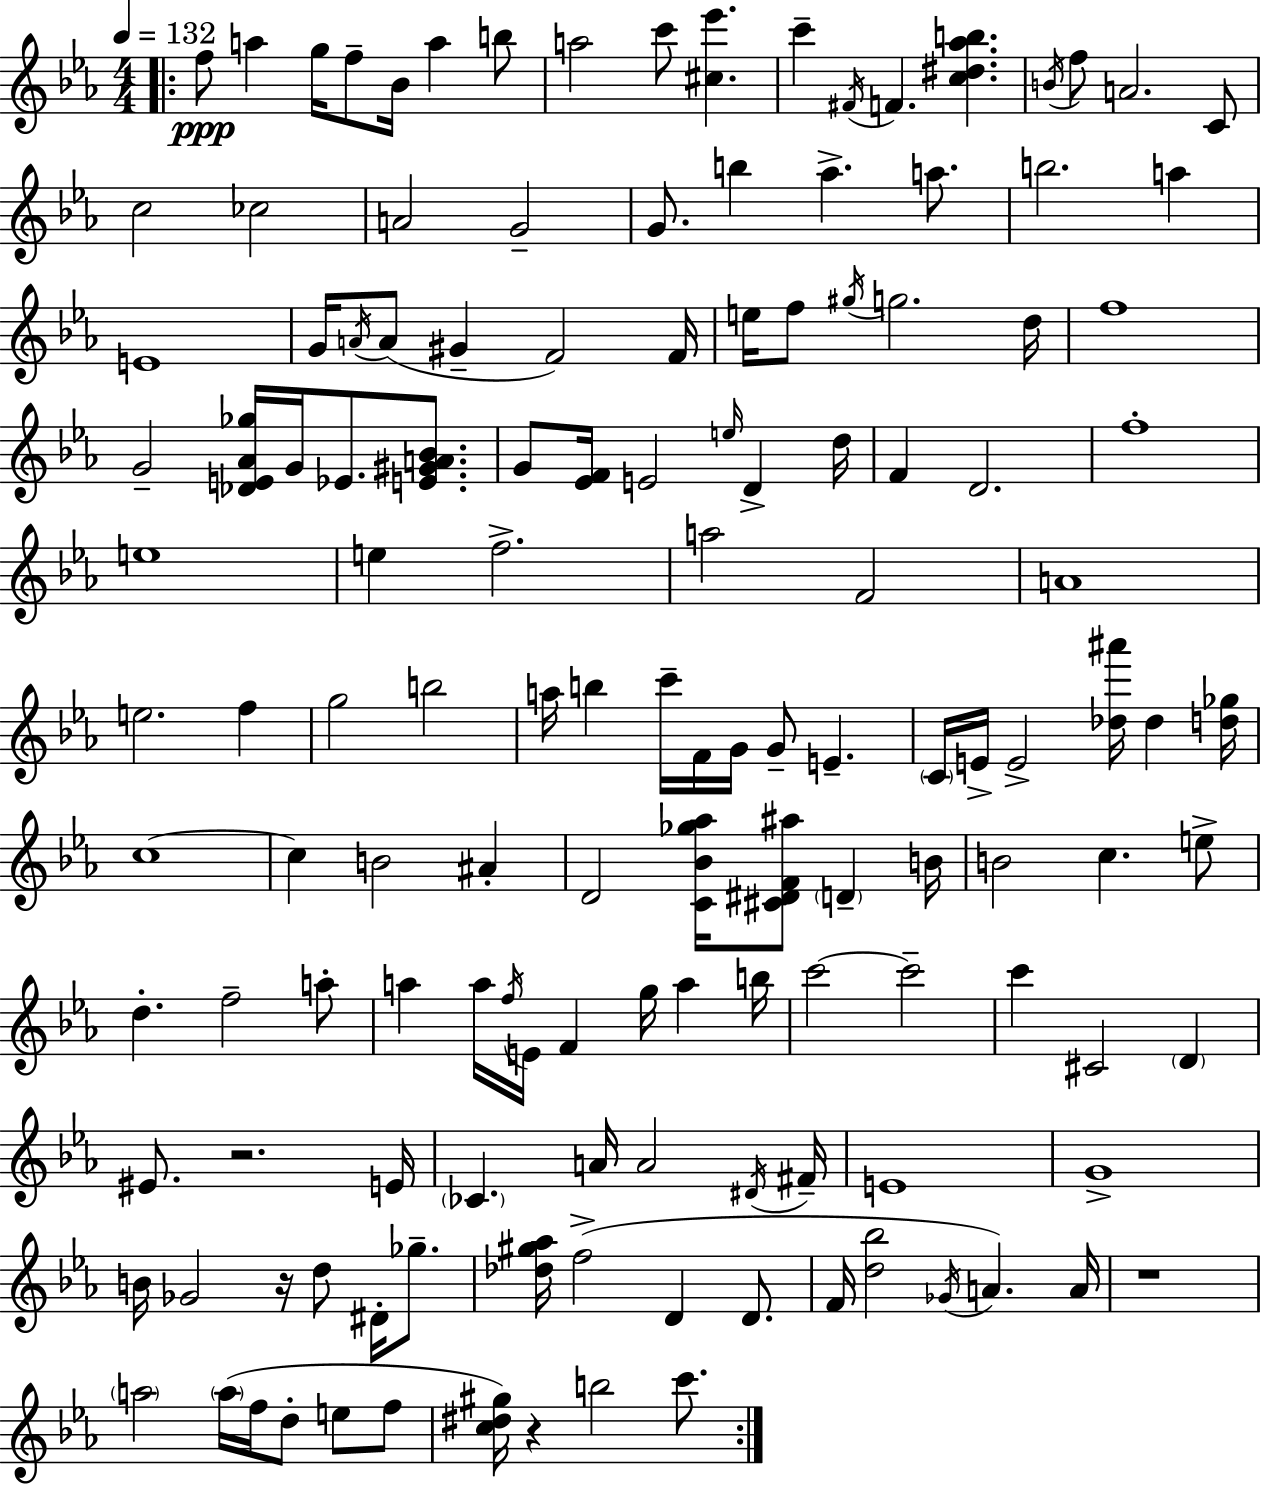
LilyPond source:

{
  \clef treble
  \numericTimeSignature
  \time 4/4
  \key ees \major
  \tempo 4 = 132
  \repeat volta 2 { \bar ".|:" f''8\ppp a''4 g''16 f''8-- bes'16 a''4 b''8 | a''2 c'''8 <cis'' ees'''>4. | c'''4-- \acciaccatura { fis'16 } f'4. <c'' dis'' aes'' b''>4. | \acciaccatura { b'16 } f''8 a'2. c'8 | \break c''2 ces''2 | a'2 g'2-- | g'8. b''4 aes''4.-> a''8. | b''2. a''4 | \break e'1 | g'16 \acciaccatura { a'16 }( a'8 gis'4-- f'2) f'16 | e''16 f''8 \acciaccatura { gis''16 } g''2. d''16 | f''1 | \break g'2-- <des' e' aes' ges''>16 g'16 ees'8. <e' gis' a' bes'>8. | g'8 <ees' f'>16 e'2 \grace { e''16 } d'4-> d''16 | f'4 d'2. | f''1-. | \break e''1 | e''4 f''2.-> | a''2 f'2 | a'1 | \break e''2. f''4 | g''2 b''2 | a''16 b''4 c'''16-- f'16 g'16 g'8-- e'4.-- | \parenthesize c'16 e'16-> e'2-> <des'' ais'''>16 des''4 <d'' ges''>16 | \break c''1~ | c''4 b'2 ais'4-. | d'2 <c' bes' ges'' aes''>16 <cis' dis' f' ais''>8 \parenthesize d'4-- b'16 | b'2 c''4. e''8-> | \break d''4.-. f''2-- a''8-. | a''4 a''16 \acciaccatura { f''16 } e'16 f'4 g''16 a''4 b''16 | c'''2~ c'''2-- | c'''4 cis'2 \parenthesize d'4 | \break eis'8. r2. e'16 | \parenthesize ces'4. a'16 a'2 \acciaccatura { dis'16 } fis'16-- | e'1 | g'1-> | \break b'16 ges'2 r16 d''8 dis'16-. ges''8.-- | <des'' gis'' aes''>16 f''2->( d'4 d'8. | f'16 <d'' bes''>2 \acciaccatura { ges'16 }) a'4. a'16 | r1 | \break \parenthesize a''2 \parenthesize a''16( f''16 d''8-. e''8 f''8 | <c'' dis'' gis''>16) r4 b''2 c'''8. | }
}